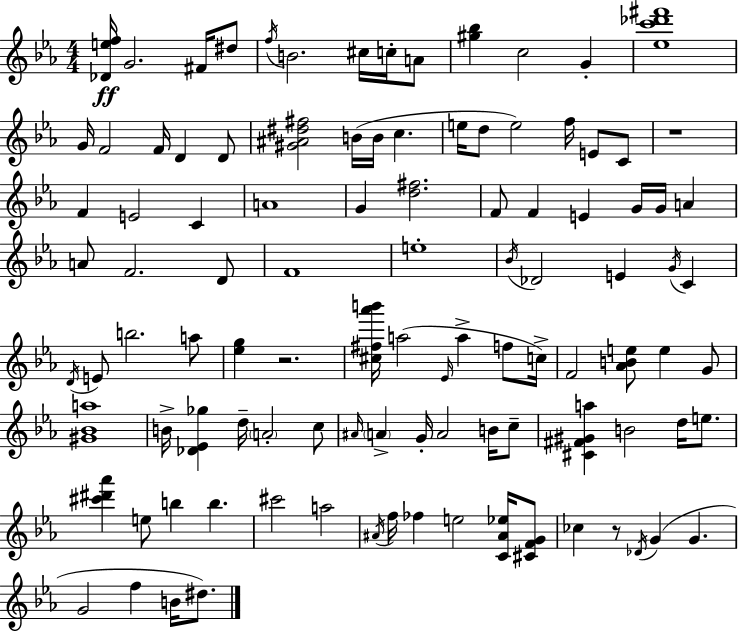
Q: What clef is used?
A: treble